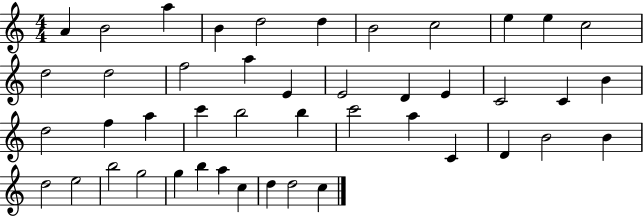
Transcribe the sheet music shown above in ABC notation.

X:1
T:
M:4/4
L:1/8
K:C
A2 B4 a2 | B2 d4 d2 | B4 c4 | e2 e2 c4 |
d4 d4 | f4 a2 E2 | E4 D2 E2 | C4 C2 B2 |
d4 f2 a2 | c'2 b4 b2 | c'4 a2 C2 | D2 B4 B2 |
d4 e4 | b4 g4 | g2 b2 a2 c2 | d2 d4 c2 |]